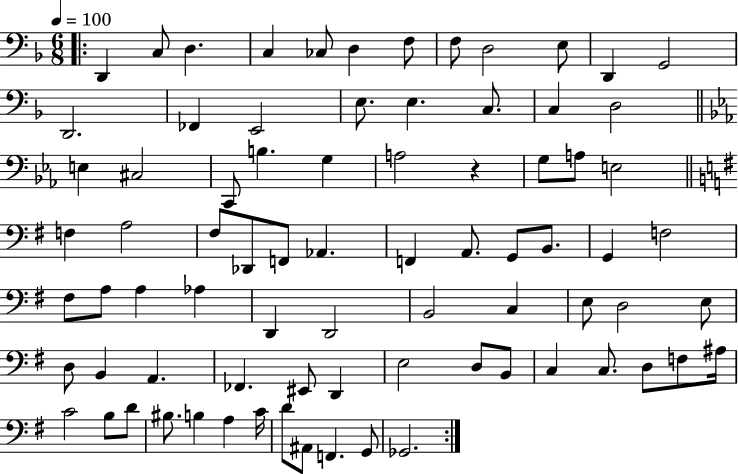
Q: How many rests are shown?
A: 1